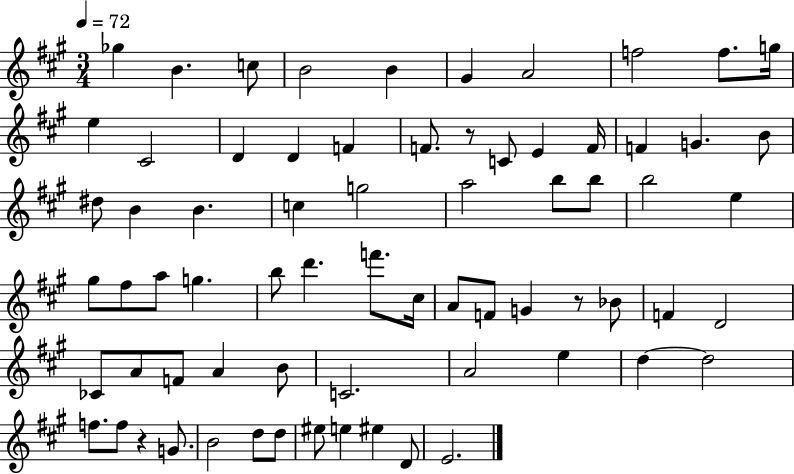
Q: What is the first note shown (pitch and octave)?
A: Gb5